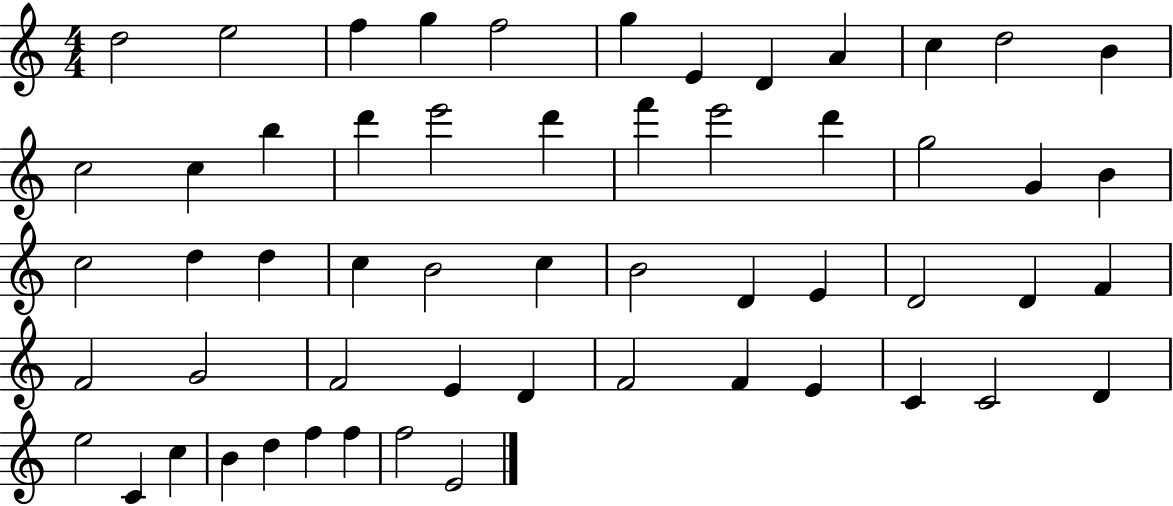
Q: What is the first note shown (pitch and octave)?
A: D5